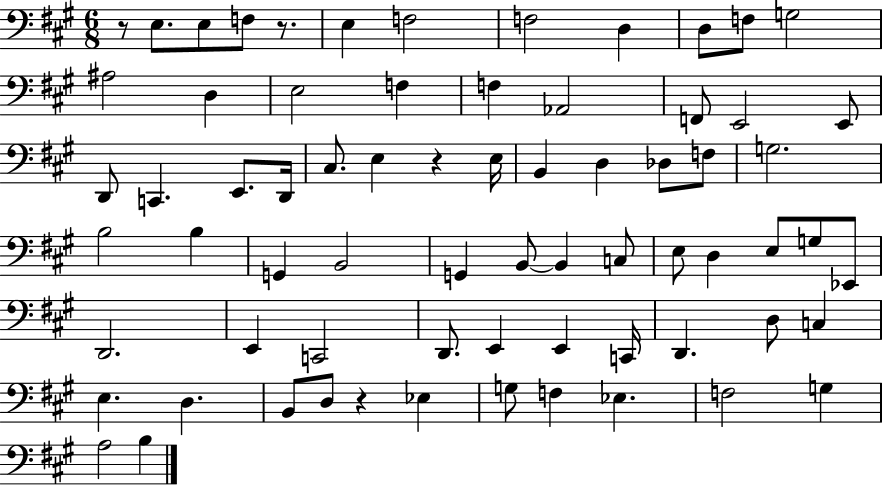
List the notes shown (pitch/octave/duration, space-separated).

R/e E3/e. E3/e F3/e R/e. E3/q F3/h F3/h D3/q D3/e F3/e G3/h A#3/h D3/q E3/h F3/q F3/q Ab2/h F2/e E2/h E2/e D2/e C2/q. E2/e. D2/s C#3/e. E3/q R/q E3/s B2/q D3/q Db3/e F3/e G3/h. B3/h B3/q G2/q B2/h G2/q B2/e B2/q C3/e E3/e D3/q E3/e G3/e Eb2/e D2/h. E2/q C2/h D2/e. E2/q E2/q C2/s D2/q. D3/e C3/q E3/q. D3/q. B2/e D3/e R/q Eb3/q G3/e F3/q Eb3/q. F3/h G3/q A3/h B3/q